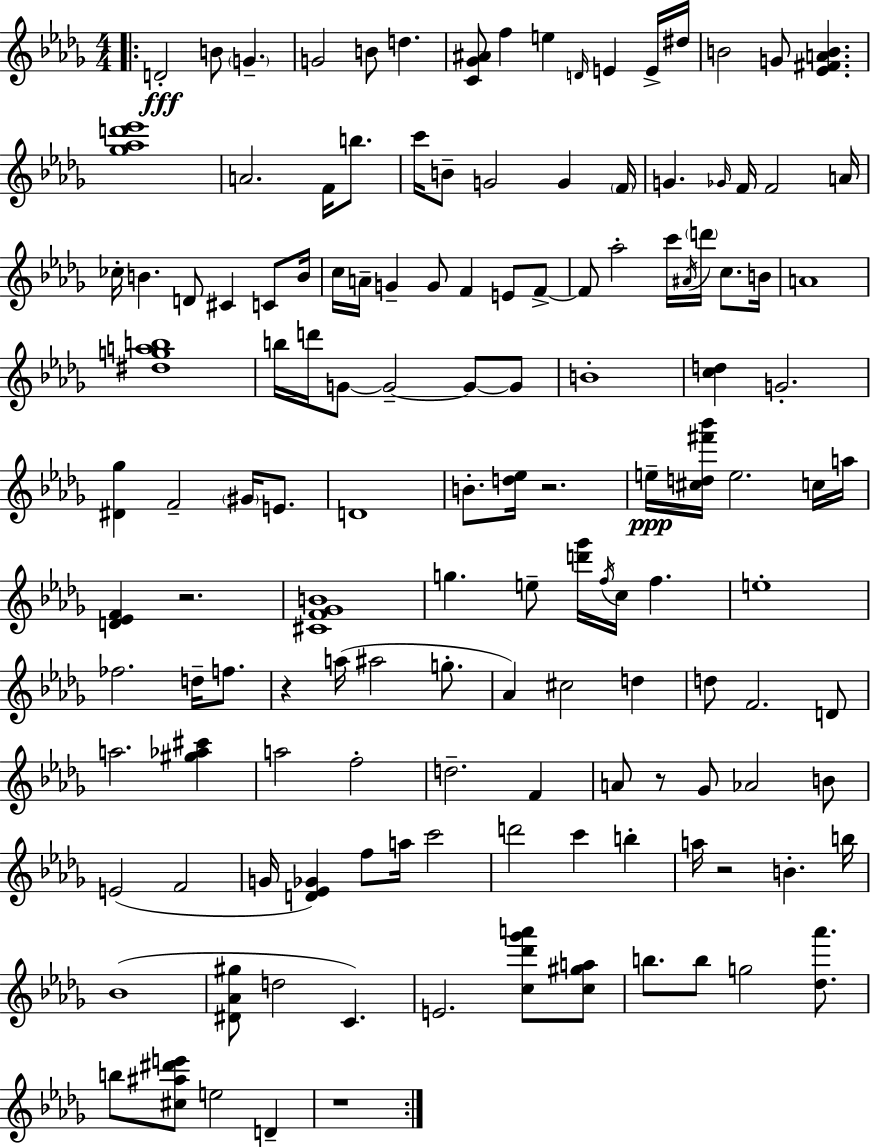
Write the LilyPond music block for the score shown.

{
  \clef treble
  \numericTimeSignature
  \time 4/4
  \key bes \minor
  \repeat volta 2 { \bar ".|:" d'2-.\fff b'8 \parenthesize g'4.-- | g'2 b'8 d''4. | <c' ges' ais'>8 f''4 e''4 \grace { d'16 } e'4 e'16-> dis''16 | b'2 g'8 <ees' fis' a' b'>4. | \break <ges'' aes'' d''' ees'''>1 | a'2. f'16 b''8. | c'''16 b'8-- g'2 g'4 \parenthesize f'16 | g'4. \grace { ges'16 } f'16 f'2 a'16 | \break ces''16-. b'4. d'8 cis'4 c'8 b'16 | c''16 a'16-- g'4-- g'8 f'4 e'8 f'8->~ | f'8 aes''2-. c'''16 \acciaccatura { ais'16 } \parenthesize d'''16 c''8. b'16 | a'1 | \break <dis'' g'' a'' b''>1 | b''16 d'''16 g'8~ g'2--~ g'8~ g'8 | b'1-. | <c'' d''>4 g'2.-. | \break <dis' ges''>4 f'2-- \parenthesize gis'16 e'8. | d'1 | b'8.-. <d'' ees''>16 r2. | e''16--\ppp <cis'' d'' fis''' bes'''>16 e''2. c''16 a''16 | \break <d' ees' f'>4 r2. | <cis' f' ges' b'>1 | g''4. e''8-- <d''' ges'''>16 \acciaccatura { f''16 } c''16 f''4. | e''1-. | \break fes''2. d''16-- f''8. | r4 a''16( ais''2 g''8.-. | aes'4) cis''2 d''4 | d''8 f'2. d'8 | \break a''2. <gis'' aes'' cis'''>4 | a''2 f''2-. | d''2.-- f'4 | a'8 r8 ges'8 aes'2 b'8 | \break e'2( f'2 | g'16 <d' ees' ges'>4) f''8 a''16 c'''2 | d'''2 c'''4 b''4-. | a''16 r2 b'4.-. b''16 | \break bes'1( | <dis' aes' gis''>8 d''2 c'4.) | e'2. <c'' des''' ges''' a'''>8 <c'' gis'' a''>8 | b''8. b''8 g''2 <des'' aes'''>8. | \break b''8 <cis'' ais'' dis''' e'''>8 e''2 d'4-- | r1 | }
}